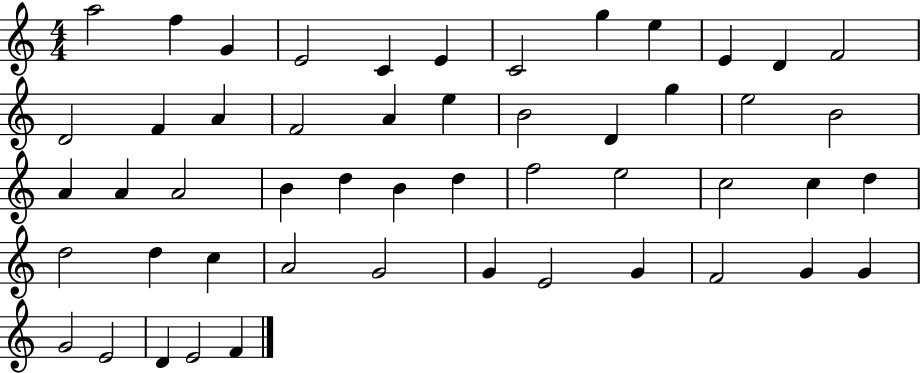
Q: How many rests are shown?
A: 0